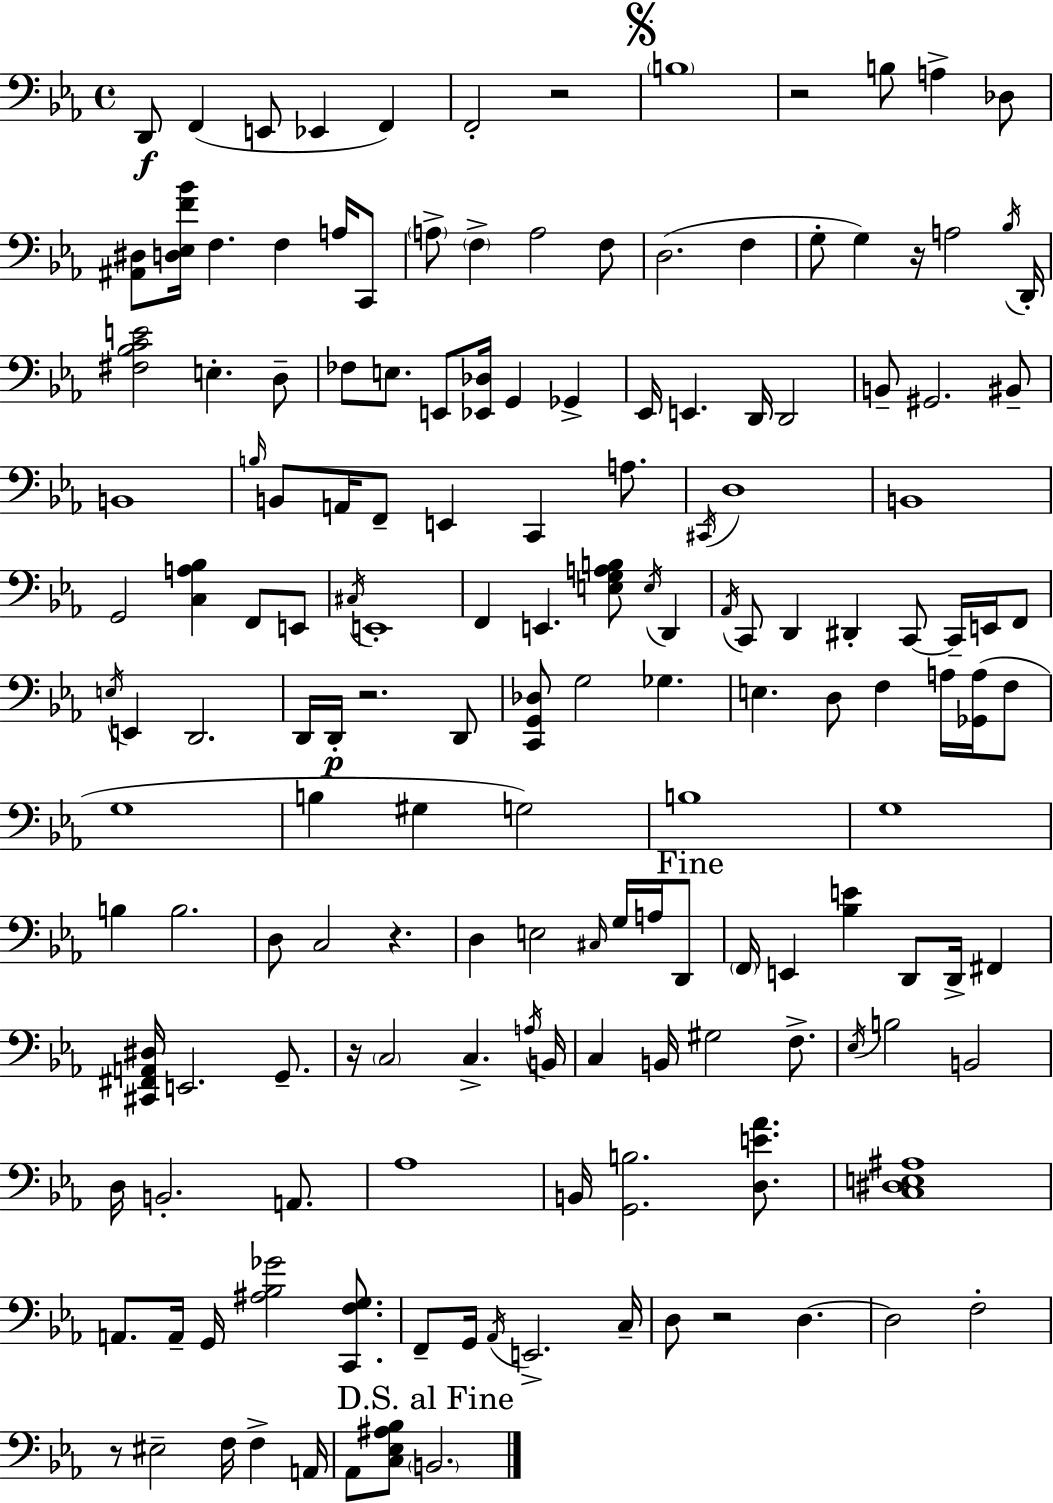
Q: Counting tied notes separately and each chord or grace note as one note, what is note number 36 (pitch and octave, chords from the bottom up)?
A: Gb2